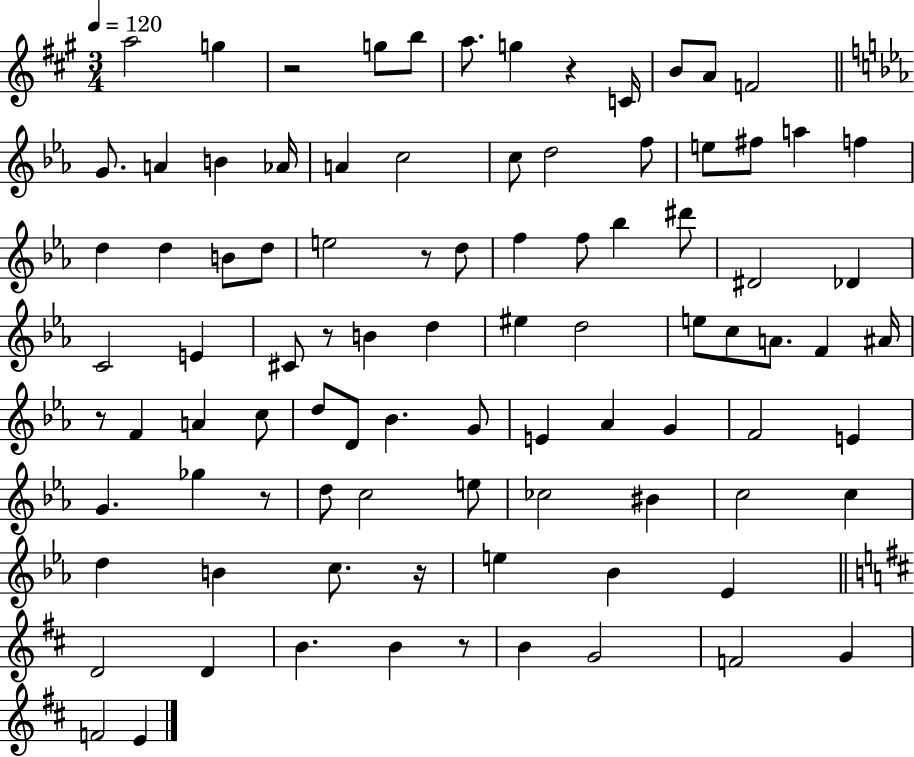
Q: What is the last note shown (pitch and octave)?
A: E4